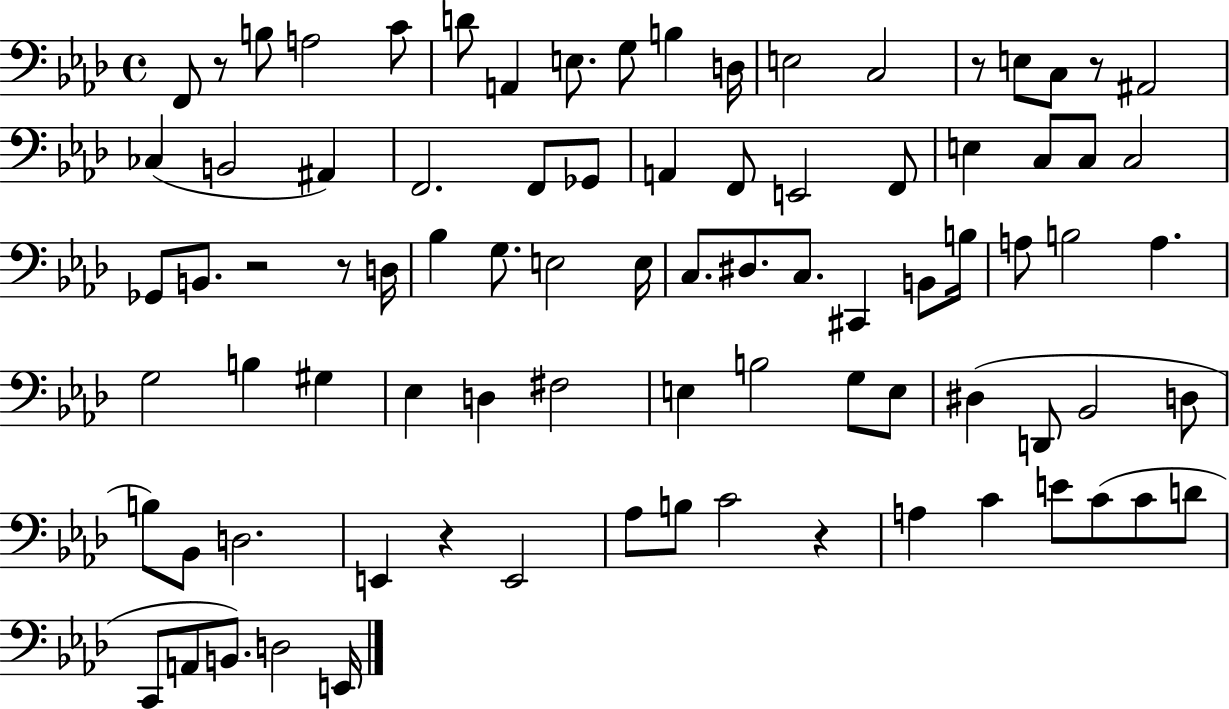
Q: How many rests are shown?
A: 7